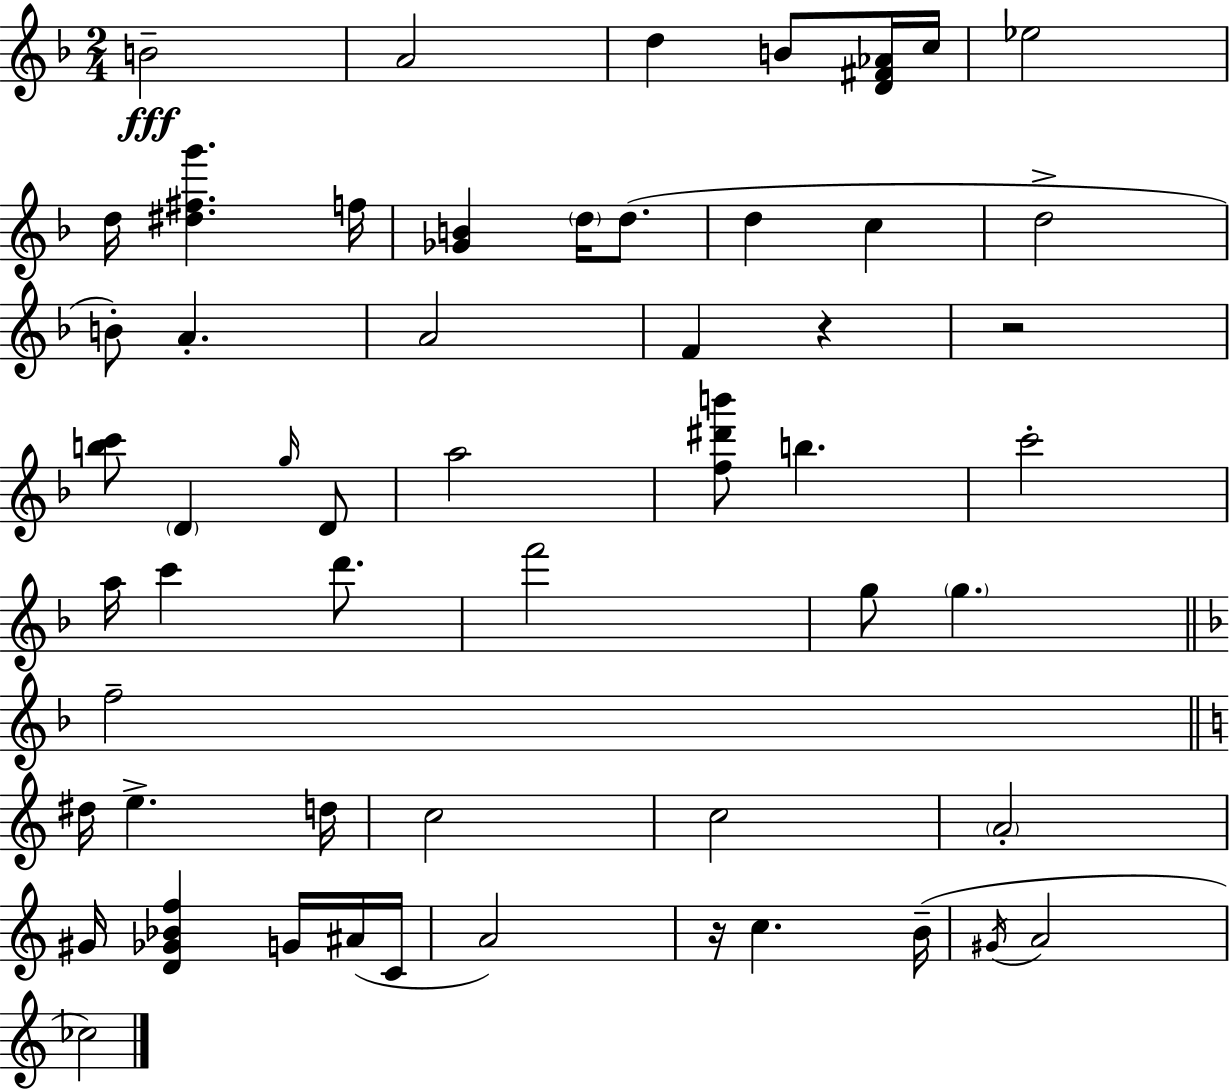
X:1
T:
M:2/4
L:1/8
K:Dm
!fff!!tenuto!=B4 | A4 | d2 =B [D^F_A]/2 c/2 | _e4 |
d/2 [^d^fg']3 =f/2 | [_G=B]2 d/2 (d3/2 | d2 c2 | !accent!d4 |
.=B) .A3 | A4 | F2 z2 | z4 |
[=bc'] D2 {g/2} D | a4 | [f^d'=b'] =b3 | .c'4 |
a/2 c'2 d'3/2 | f'4 | g g3 ||
K:F
!tenuto!f4 ||
K:Am
^d/2 !accent!e3 =d/2 | c4 | c4 | .A4 |
^G/2 [D_G_Bf]2 =G/2 (^A/2 C/2 | A4) | z/2 c3 (!tenuto!B/2 | {/^G/2} A4 |
_c4) |]